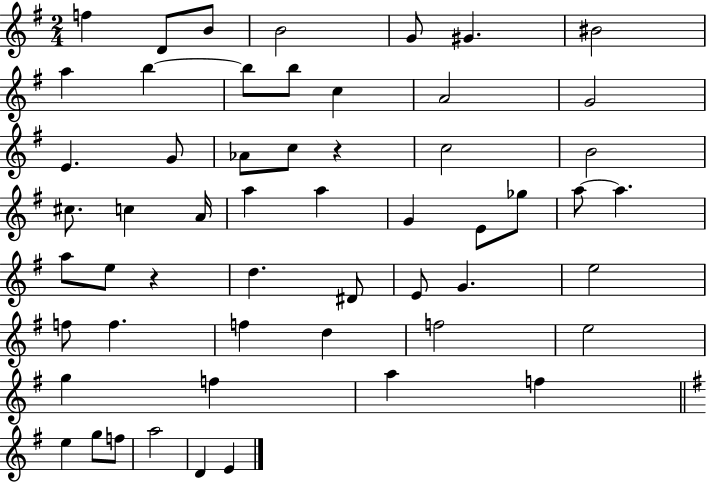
{
  \clef treble
  \numericTimeSignature
  \time 2/4
  \key g \major
  f''4 d'8 b'8 | b'2 | g'8 gis'4. | bis'2 | \break a''4 b''4~ | b''8 b''8 c''4 | a'2 | g'2 | \break e'4. g'8 | aes'8 c''8 r4 | c''2 | b'2 | \break cis''8. c''4 a'16 | a''4 a''4 | g'4 e'8 ges''8 | a''8~ a''4. | \break a''8 e''8 r4 | d''4. dis'8 | e'8 g'4. | e''2 | \break f''8 f''4. | f''4 d''4 | f''2 | e''2 | \break g''4 f''4 | a''4 f''4 | \bar "||" \break \key g \major e''4 g''8 f''8 | a''2 | d'4 e'4 | \bar "|."
}